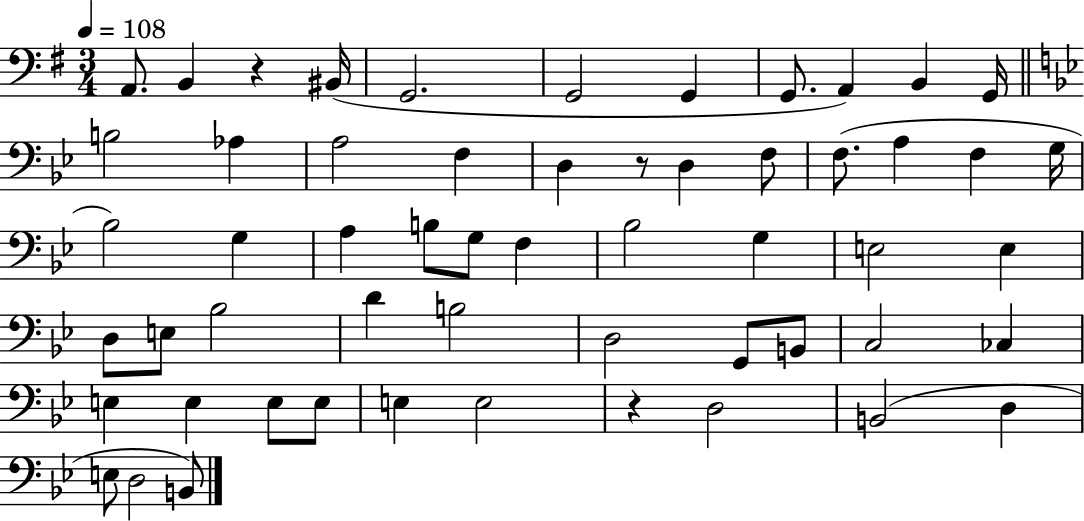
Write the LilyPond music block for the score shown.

{
  \clef bass
  \numericTimeSignature
  \time 3/4
  \key g \major
  \tempo 4 = 108
  a,8. b,4 r4 bis,16( | g,2. | g,2 g,4 | g,8. a,4) b,4 g,16 | \break \bar "||" \break \key g \minor b2 aes4 | a2 f4 | d4 r8 d4 f8 | f8.( a4 f4 g16 | \break bes2) g4 | a4 b8 g8 f4 | bes2 g4 | e2 e4 | \break d8 e8 bes2 | d'4 b2 | d2 g,8 b,8 | c2 ces4 | \break e4 e4 e8 e8 | e4 e2 | r4 d2 | b,2( d4 | \break e8 d2 b,8) | \bar "|."
}